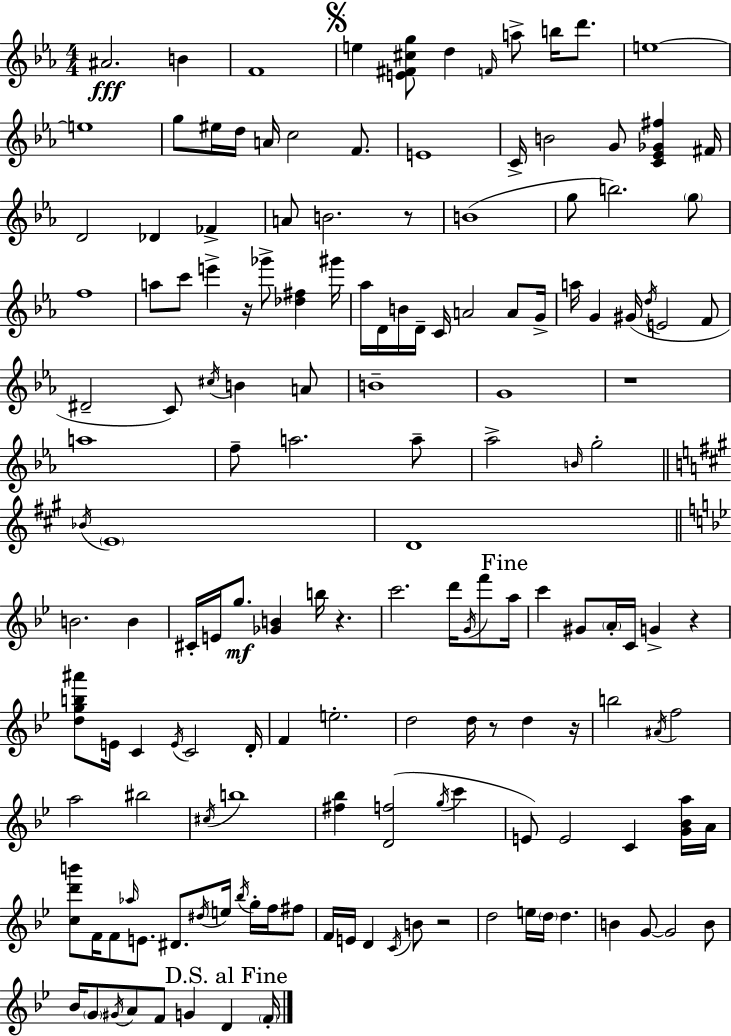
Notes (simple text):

A#4/h. B4/q F4/w E5/q [E4,F#4,C#5,G5]/e D5/q {F4/s} A5/e B5/s D6/e. E5/w E5/w G5/e E#5/s D5/s A4/s C5/h F4/e. E4/w C4/s B4/h G4/e [C4,Eb4,Gb4,F#5]/q F#4/s D4/h Db4/q Fb4/q A4/e B4/h. R/e B4/w G5/e B5/h. G5/e F5/w A5/e C6/e E6/q R/s Gb6/e [Db5,F#5]/q G#6/s Ab5/s D4/s B4/s D4/s C4/s A4/h A4/e G4/s A5/s G4/q G#4/s {D5/s} E4/h F4/e D#4/h C4/e {C#5/s} B4/q A4/e B4/w G4/w R/w A5/w F5/e A5/h. A5/e Ab5/h {B4/s} G5/h {Bb4/s} E4/w D4/w B4/h. B4/q C#4/s E4/s G5/e. [Gb4,B4]/q B5/s R/q. C6/h. D6/s {G4/s} F6/e A5/s C6/q G#4/e A4/s C4/s G4/q R/q [D5,G5,B5,A#6]/e E4/s C4/q {E4/s} C4/h D4/s F4/q E5/h. D5/h D5/s R/e D5/q R/s B5/h {A#4/s} F5/h A5/h B#5/h {C#5/s} B5/w [F#5,Bb5]/q [D4,F5]/h {G5/s} C6/q E4/e E4/h C4/q [G4,Bb4,A5]/s A4/s [C5,D6,B6]/e F4/s F4/e {Ab5/s} E4/e. D#4/e. {D#5/s} E5/s {Bb5/s} G5/s F5/s F#5/e F4/s E4/s D4/q {C4/s} B4/e R/h D5/h E5/s D5/s D5/q. B4/q G4/e G4/h B4/e Bb4/s G4/e {G#4/s} A4/e F4/e G4/q D4/q F4/s